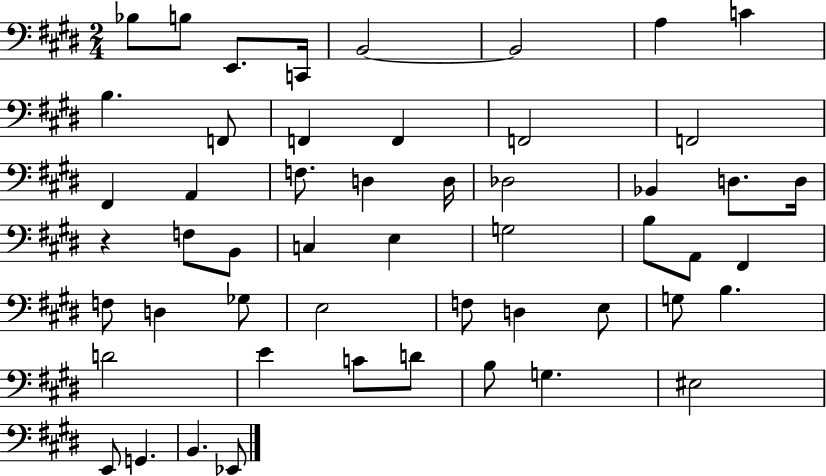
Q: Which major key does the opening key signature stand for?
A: E major